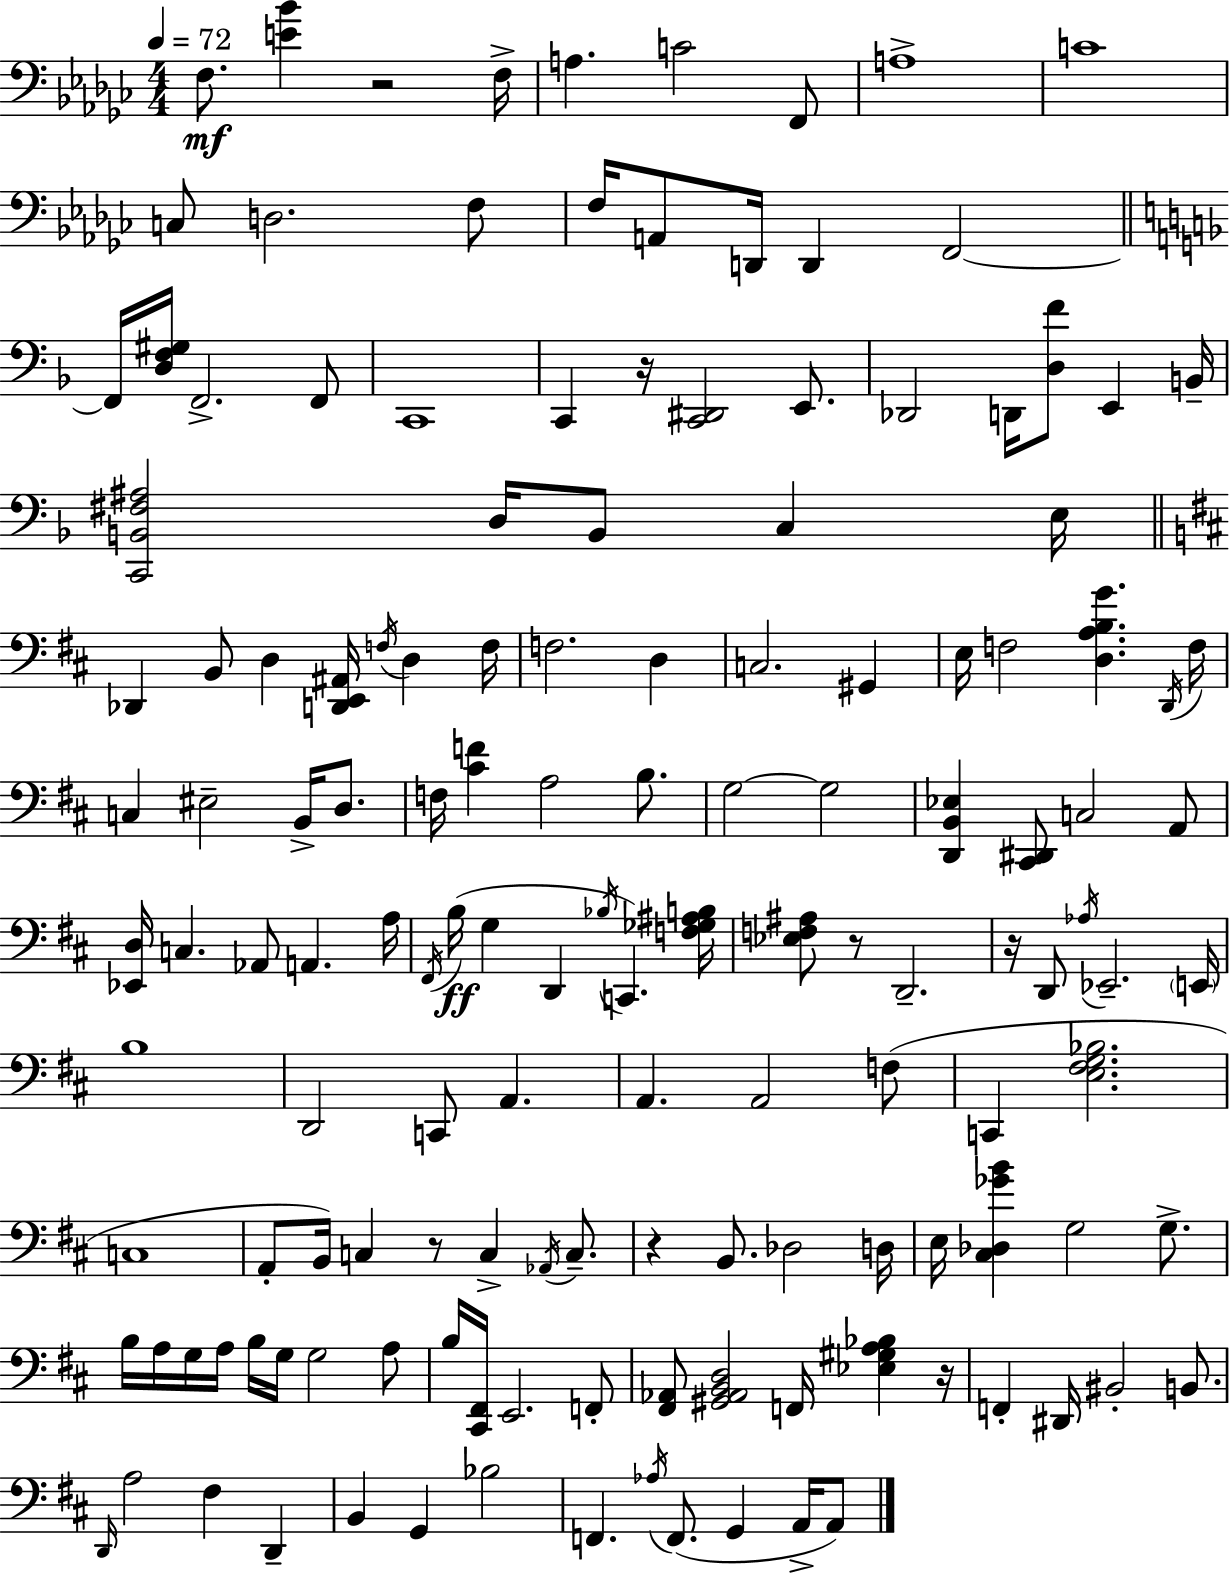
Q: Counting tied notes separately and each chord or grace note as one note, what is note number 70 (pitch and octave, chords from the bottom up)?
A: F#2